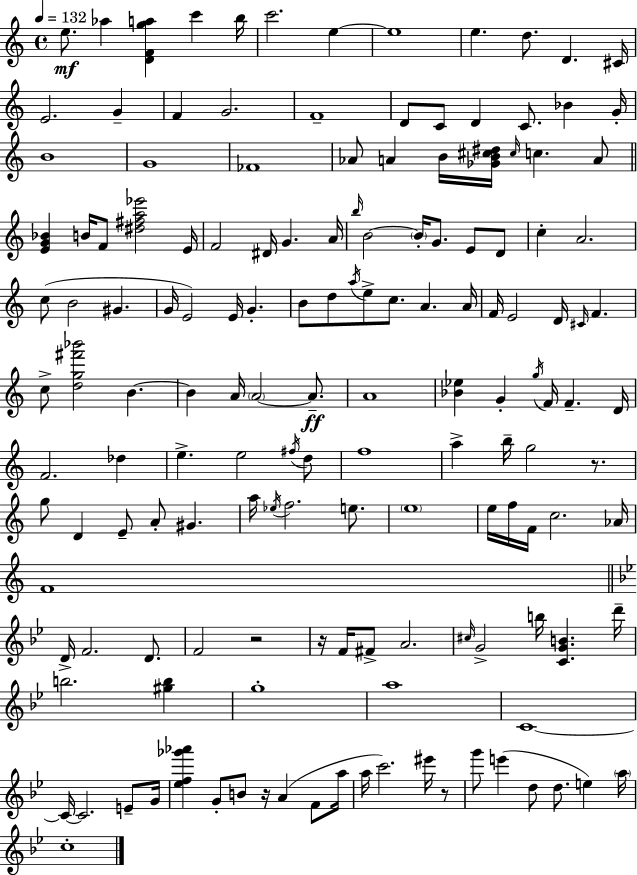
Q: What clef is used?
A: treble